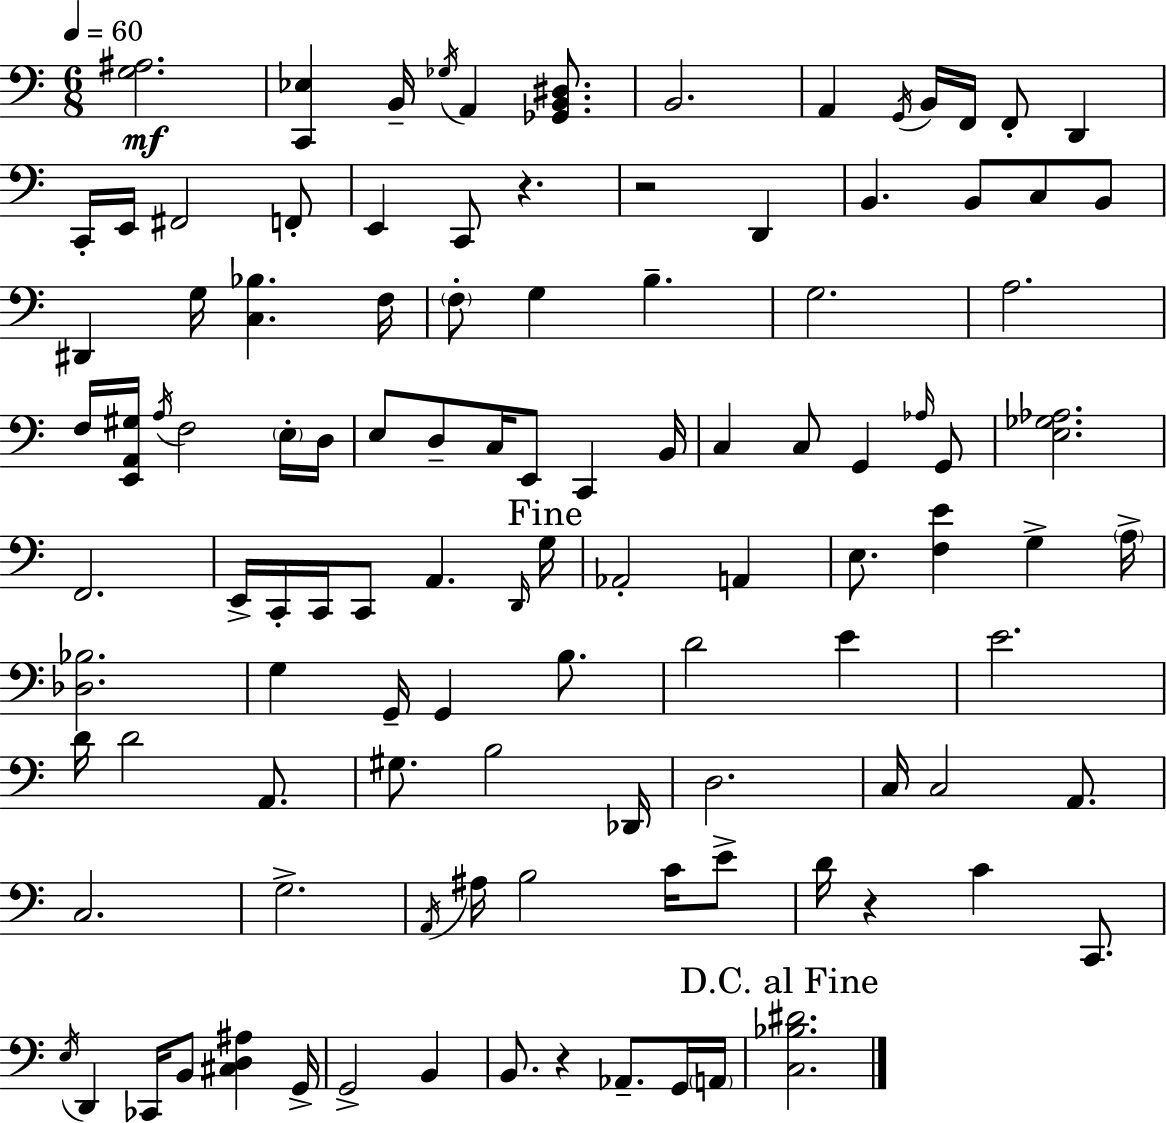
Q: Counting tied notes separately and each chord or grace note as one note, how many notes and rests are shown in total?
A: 110